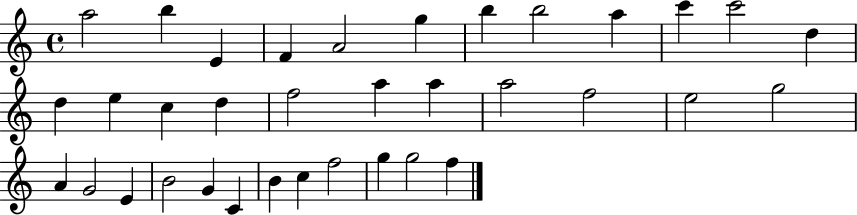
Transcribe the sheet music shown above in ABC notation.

X:1
T:
M:C
L:1/8
K:C
a4 b2 E2 | F2 A4 g2 | b2 b4 a2 | c'2 c'4 d2 |
d2 e2 c2 d2 | f4 a2 a2 | a4 f4 | e4 g4 |
A2 G4 E2 | B4 G2 C2 | B2 c2 f4 | g2 g4 f2 |]